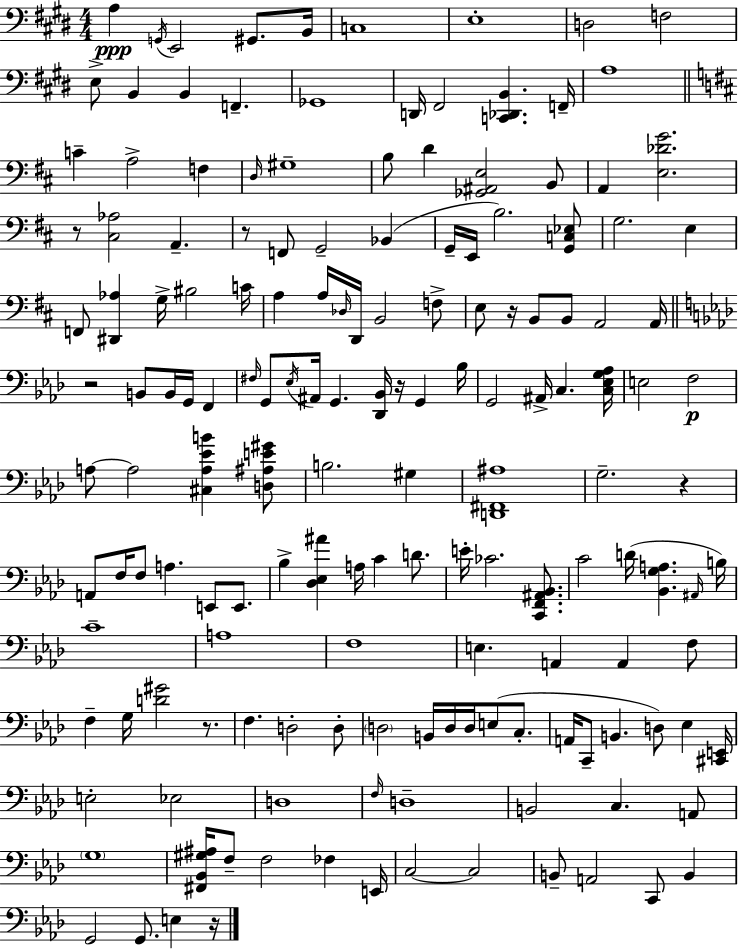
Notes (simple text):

A3/q {G2/s} E2/h G#2/e. B2/s C3/w E3/w D3/h F3/h E3/e B2/q B2/q F2/q. Gb2/w D2/s F#2/h [C2,Db2,B2]/q. F2/s A3/w C4/q A3/h F3/q {D3/s} G#3/w B3/e D4/q [Gb2,A#2,E3]/h B2/e A2/q [E3,Db4,G4]/h. R/e [C#3,Ab3]/h A2/q. R/e F2/e G2/h Bb2/q G2/s E2/s B3/h. [G2,C3,Eb3]/e G3/h. E3/q F2/e [D#2,Ab3]/q G3/s B#3/h C4/s A3/q A3/s {Db3/s} D2/s B2/h F3/e E3/e R/s B2/e B2/e A2/h A2/s R/h B2/e B2/s G2/s F2/q {F#3/s} G2/e {Eb3/s} A#2/s G2/q. [Db2,Bb2]/s R/s G2/q Bb3/s G2/h A#2/s C3/q. [C3,Eb3,G3,Ab3]/s E3/h F3/h A3/e A3/h [C#3,A3,Eb4,B4]/q [D3,A#3,E4,G#4]/e B3/h. G#3/q [D2,F#2,A#3]/w G3/h. R/q A2/e F3/s F3/e A3/q. E2/e E2/e. Bb3/q [Db3,Eb3,A#4]/q A3/s C4/q D4/e. E4/s Cb4/h. [C2,F2,A#2,Bb2]/e. C4/h D4/s [Bb2,G3,A3]/q. {A#2/s} B3/s C4/w A3/w F3/w E3/q. A2/q A2/q F3/e F3/q G3/s [D4,G#4]/h R/e. F3/q. D3/h D3/e D3/h B2/s D3/s D3/s E3/e C3/e. A2/s C2/e B2/q. D3/e Eb3/q [C#2,E2]/s E3/h Eb3/h D3/w {F3/s} D3/w B2/h C3/q. A2/e G3/w [F#2,Bb2,G#3,A#3]/s F3/e F3/h Fb3/q E2/s C3/h C3/h B2/e A2/h C2/e B2/q G2/h G2/e. E3/q R/s